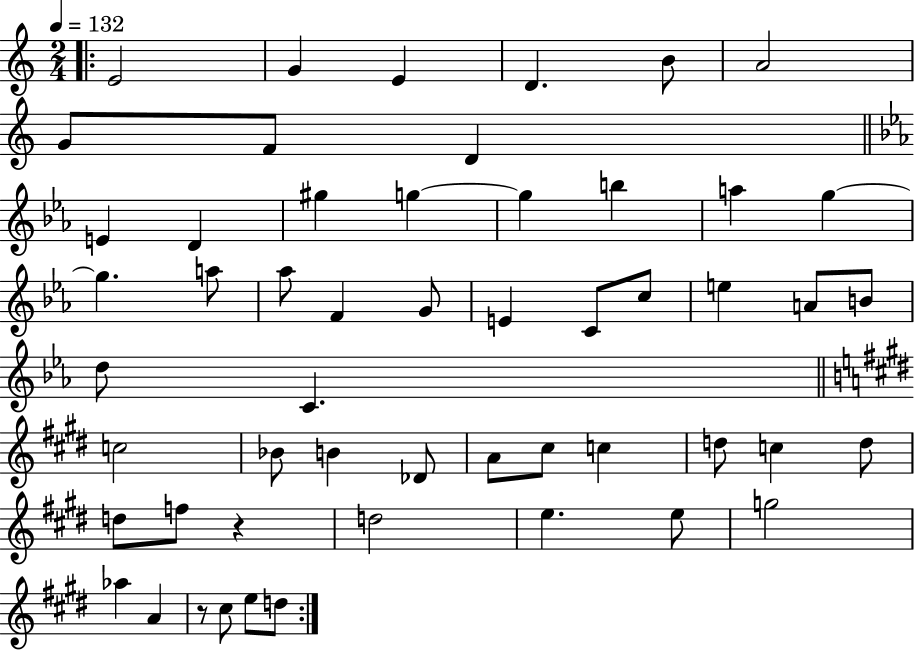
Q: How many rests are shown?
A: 2